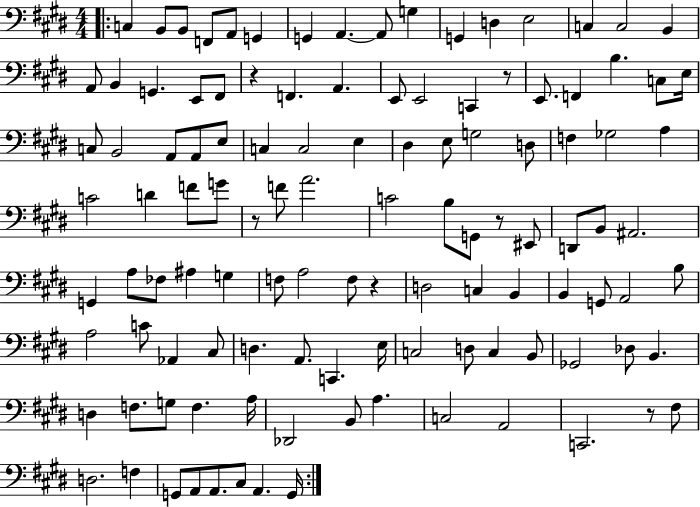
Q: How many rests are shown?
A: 6